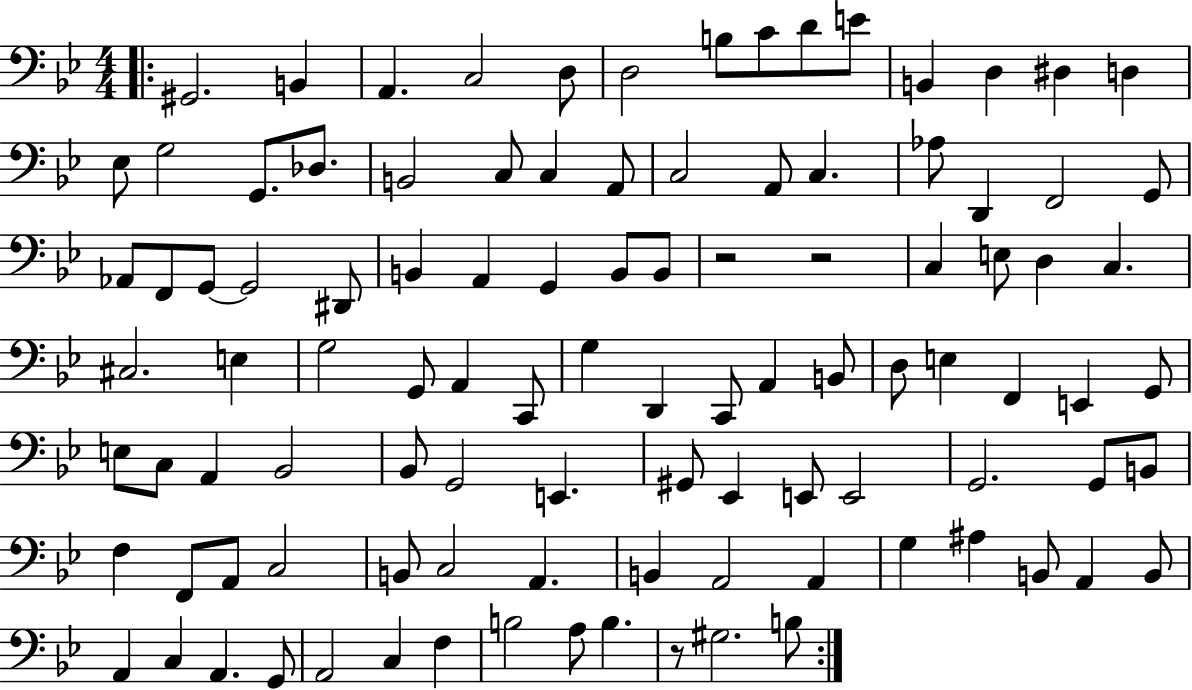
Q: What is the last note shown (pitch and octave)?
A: B3